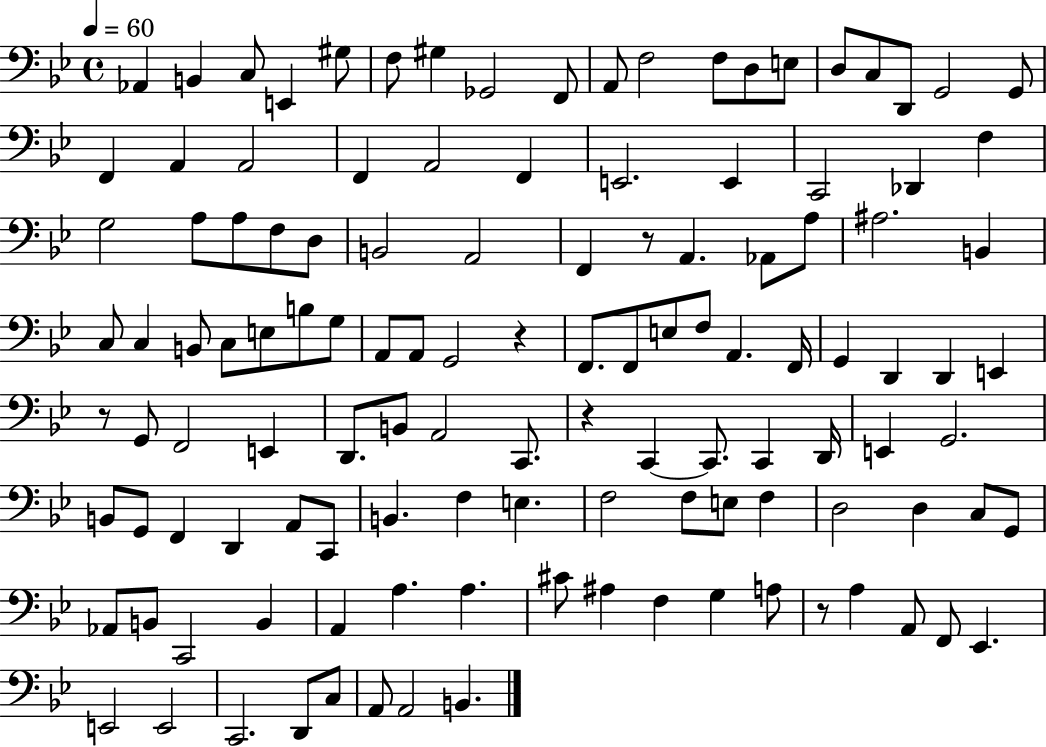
X:1
T:
M:C
L:1/8
Q:1/4=60
K:Bb clef=bass
_A,,2 =B,,2 C, =E,,2 ^G, | F, ^G,2 _G,,4 F,, | A,, F,4 F, D, =E, | D, C, D,, G,,4 G,, |
F,,2 A,,2 A,,4 | F,,2 A,,4 F,,2 | =E,,6 =E,,2 | C,,4 _D,,2 F,2 |
G,4 A, A, F, D, | =B,,4 A,,4 | F,,2 z A,,3 _A,, =A, | ^A,6 =B,,2 |
C, C,2 =B,, C, =E, =B, G, | A,, A,, G,,4 z2 | F,,3/2 F,, =E, F, A,,3 F,,/2 | G,,2 D,,2 D,,2 =E,,2 |
z G,, F,,4 =E,,2 | D,,3/2 =B,, A,,4 C,,3/2 | z2 C,,2- C,,3/2 C,,2 D,,/2 | =E,,2 G,,6 |
=B,, G,, F,,2 D,,2 A,, C,, | =B,,3 F,2 =E,3 | F,4 F, =E, F,2 | D,4 D,2 C, G,, |
_A,, =B,, C,,4 =B,,2 | A,,2 A,3 A,3 | ^C ^A,2 F,2 G,2 =A, | z A,2 A,, F,, E,,3 |
=E,,4 =E,,4 | C,,6 D,, C, | A,, A,,4 =B,,3 |]